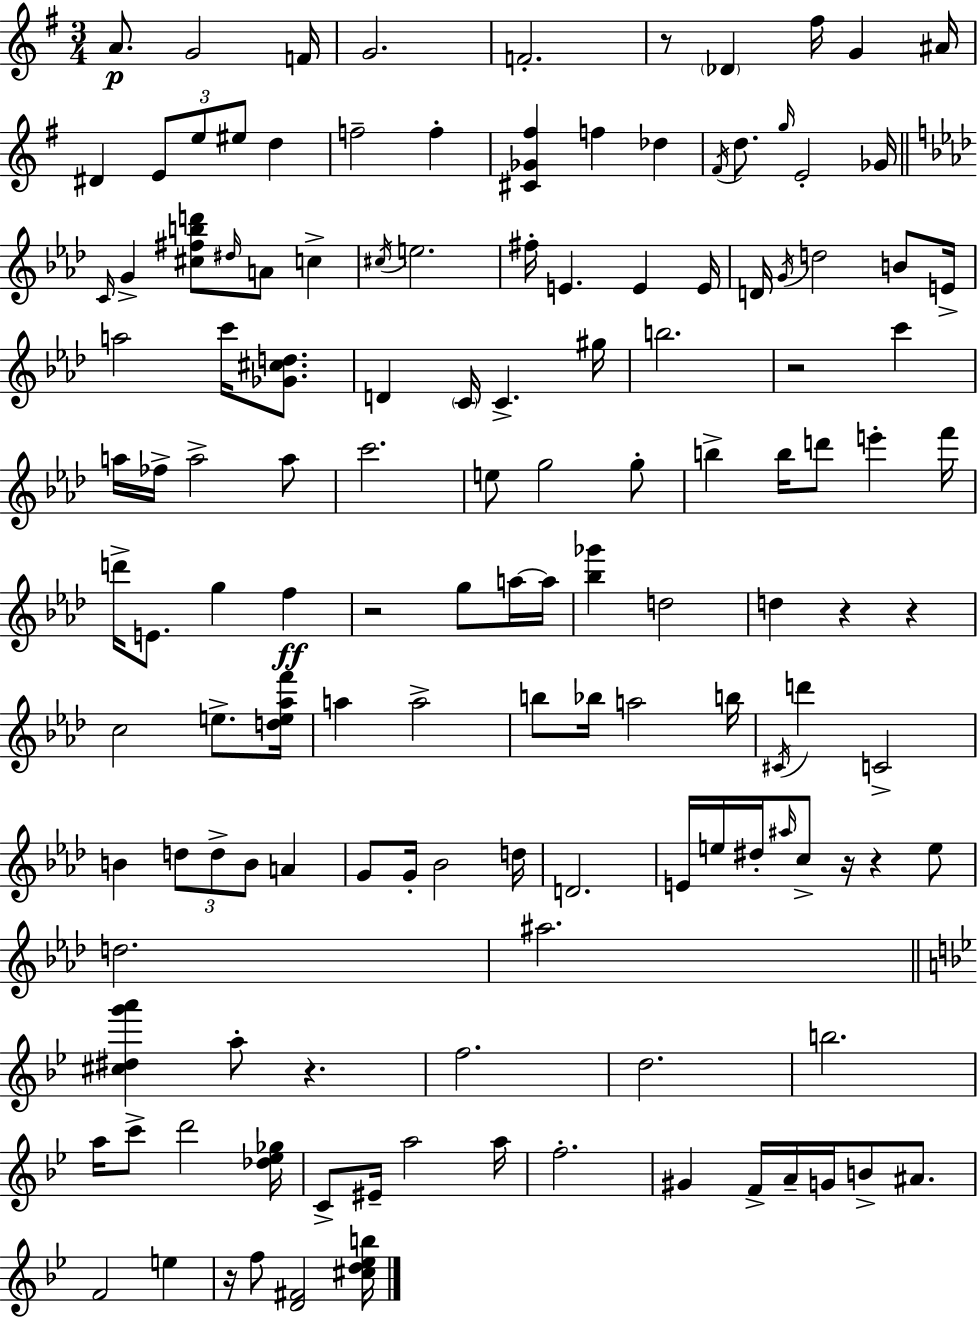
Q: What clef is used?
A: treble